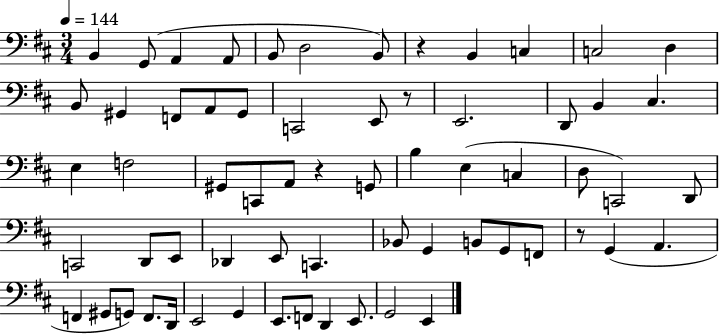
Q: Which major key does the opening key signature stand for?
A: D major